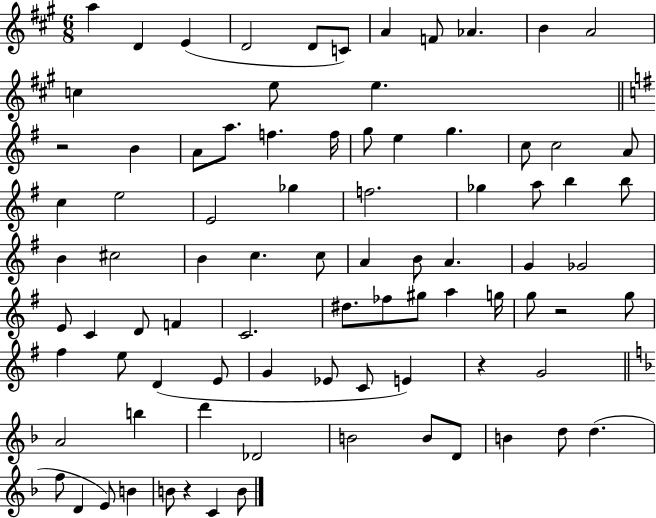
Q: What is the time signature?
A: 6/8